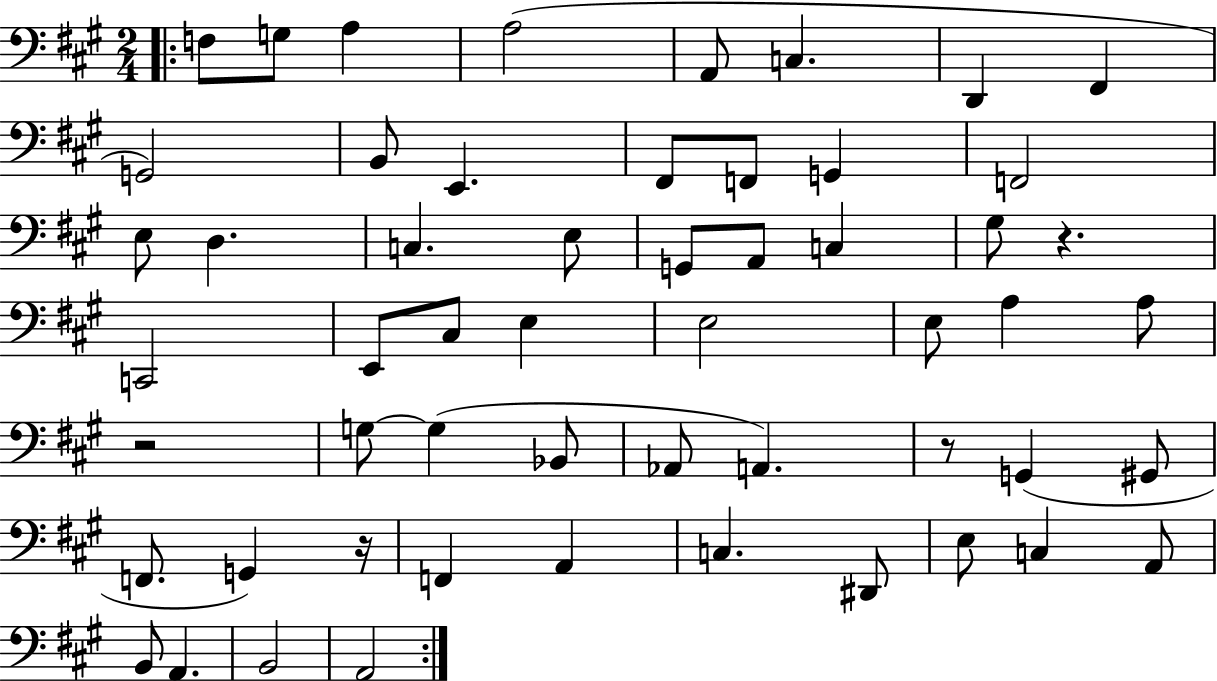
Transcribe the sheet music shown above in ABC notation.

X:1
T:
M:2/4
L:1/8
K:A clef=bass
|: =F, =G, A,2 | (A,4 | A,, =C,3 | D,,2 F,,2 |
=G,,4) | B,, E,,3 | F,, =F,, =G,,2 | =F,,4 |
E, D,3 | =C,3 E, | =G,, A,, =C,2 | G, z3 |
=C,,4 | E,, C, E,2 | E,4 | E, A,2 A, |
z4 | =G,- (=G,2 _B,, | _A,, =A,,3) | z (=G,,2 ^G,, |
=F,,3/2 =G,,2) z/2 | =F,,2 A,,2 | =C,3 ^D,, | E, =C,2 A,, |
B,, A,,3 | B,,4 | A,,4 :|